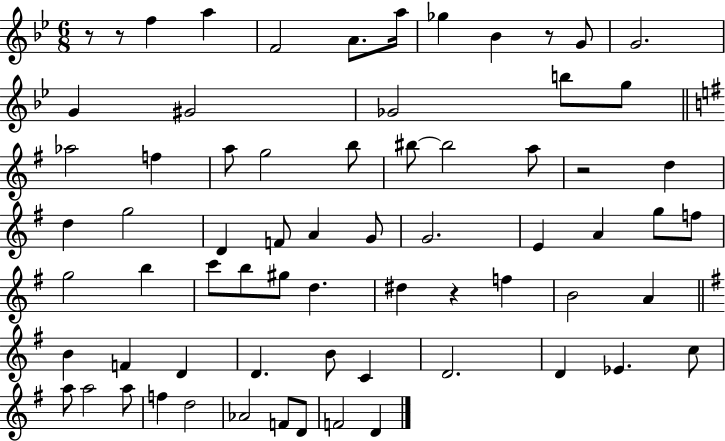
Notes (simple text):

R/e R/e F5/q A5/q F4/h A4/e. A5/s Gb5/q Bb4/q R/e G4/e G4/h. G4/q G#4/h Gb4/h B5/e G5/e Ab5/h F5/q A5/e G5/h B5/e B#5/e B#5/h A5/e R/h D5/q D5/q G5/h D4/q F4/e A4/q G4/e G4/h. E4/q A4/q G5/e F5/e G5/h B5/q C6/e B5/e G#5/e D5/q. D#5/q R/q F5/q B4/h A4/q B4/q F4/q D4/q D4/q. B4/e C4/q D4/h. D4/q Eb4/q. C5/e A5/e A5/h A5/e F5/q D5/h Ab4/h F4/e D4/e F4/h D4/q